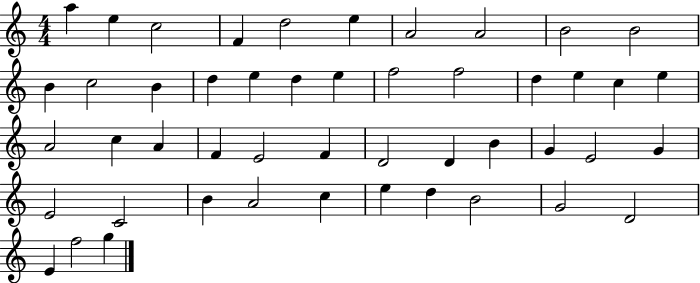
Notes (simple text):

A5/q E5/q C5/h F4/q D5/h E5/q A4/h A4/h B4/h B4/h B4/q C5/h B4/q D5/q E5/q D5/q E5/q F5/h F5/h D5/q E5/q C5/q E5/q A4/h C5/q A4/q F4/q E4/h F4/q D4/h D4/q B4/q G4/q E4/h G4/q E4/h C4/h B4/q A4/h C5/q E5/q D5/q B4/h G4/h D4/h E4/q F5/h G5/q